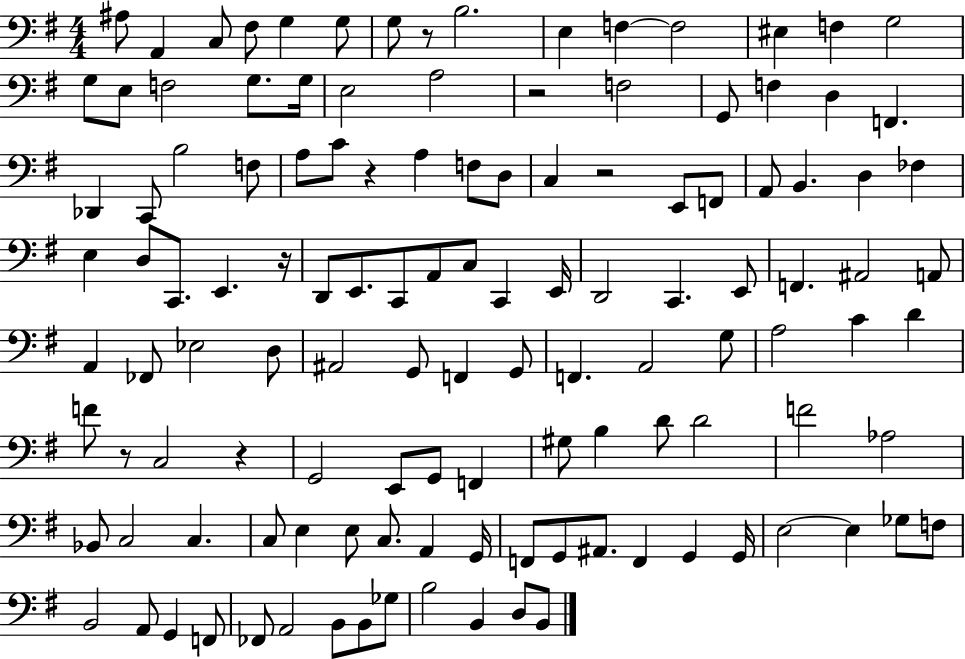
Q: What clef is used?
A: bass